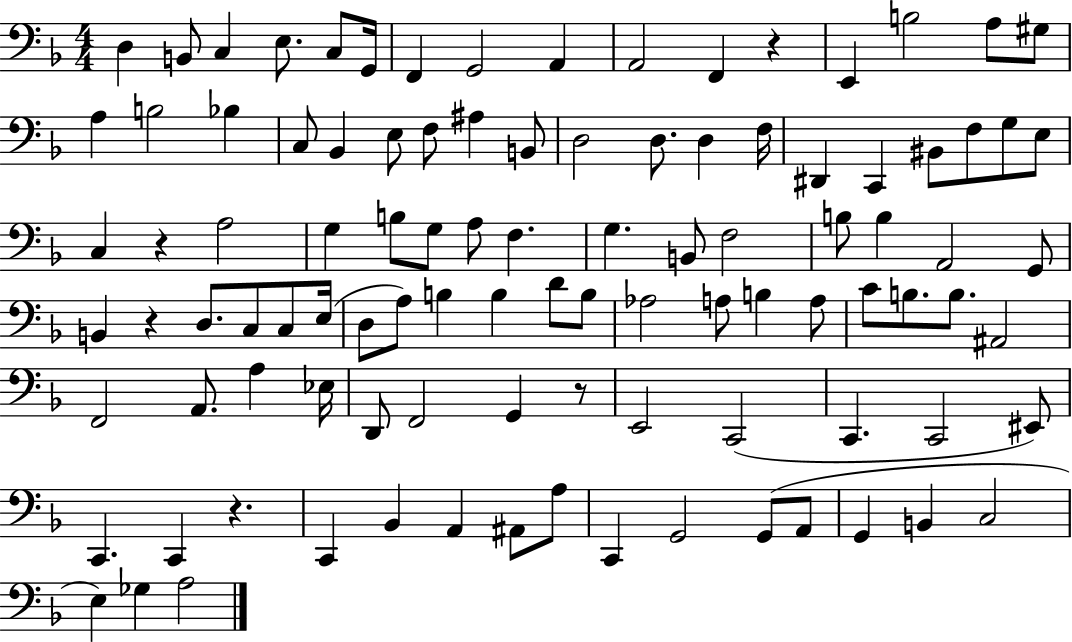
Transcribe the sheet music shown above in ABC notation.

X:1
T:
M:4/4
L:1/8
K:F clef=bass
D,2 =B,, C,2 E,3/2 C, G,,/2 | F,,2 G,,4 A,,2 | A,,4 F,,2 z2 | E,,2 =B,4 A, ^G, |
A,2 =B,4 _B,2 | C, B,,2 E, F, ^A,2 =B,, | D,4 D,3/2 D,2 F,/2 | ^D,,2 C,,2 ^B,, F, G, E, |
C,2 z2 A,4 | G,2 =B, G, A, F,3 | G,3 =B,, F,4 | =B, =B,2 A,,4 G,, |
=B,,2 z2 D,3/2 C, C, (E,/2 | D, A,) =B,2 =B,2 D =B, | _A,4 =A, =B,2 =A, | C =B,3/2 =B,3/2 ^A,,4 |
F,,4 A,,3/2 A,2 _E,/2 | D,, F,,4 G,,2 z | E,,4 (C,,4 | C,,3 C,,4 ^E,,) |
C,,3 C,,2 z3 | C,,2 B,,2 A,,2 ^A,, =A, | C,,2 G,,4 (G,, A,, | G,,2 =B,,2 C,4 |
E,2) _G,2 A,4 |]